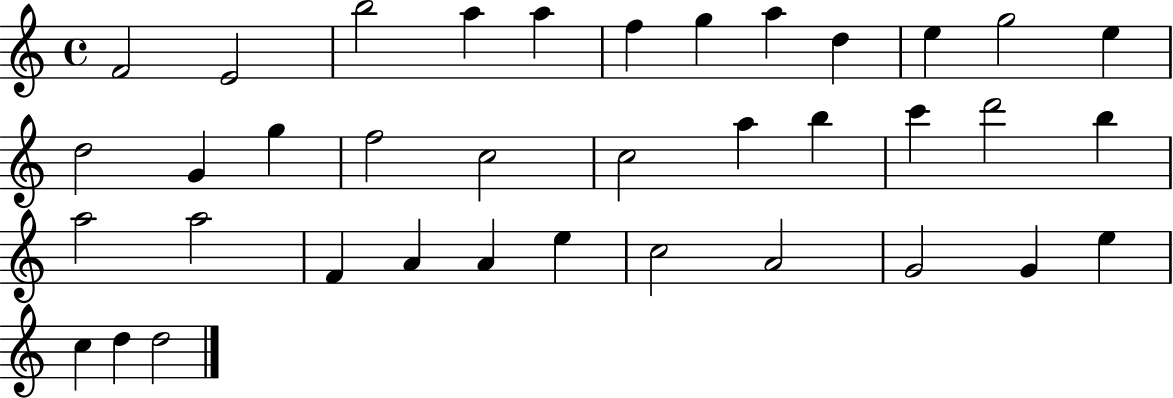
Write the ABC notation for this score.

X:1
T:
M:C
L:1/8
K:C
F4 E4 | b4 a2 a2 | f2 g2 a2 d2 | e2 g4 e2 |
d4 G2 g2 | f4 c4 | c4 a2 b2 | c'2 d'4 b2 |
a4 a4 | F2 A2 A2 e2 | c4 A4 | G4 G2 e2 |
c2 d2 d4 |]